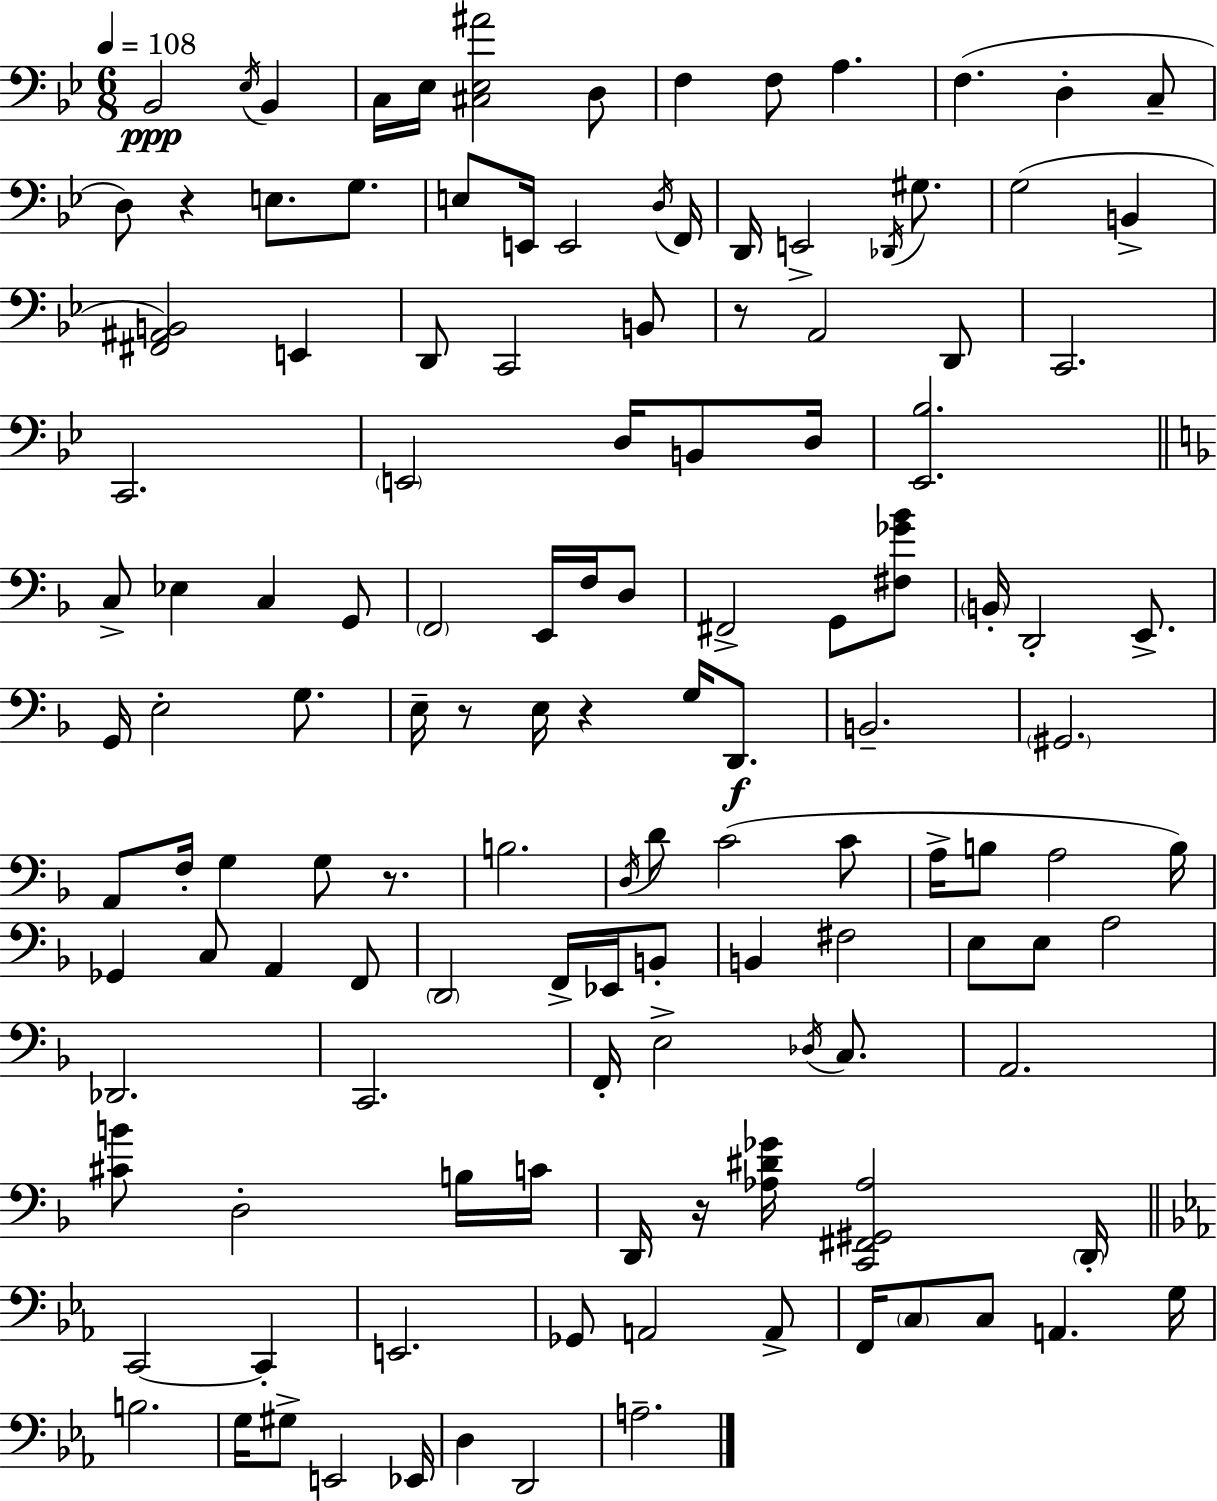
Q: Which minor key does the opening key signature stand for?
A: G minor